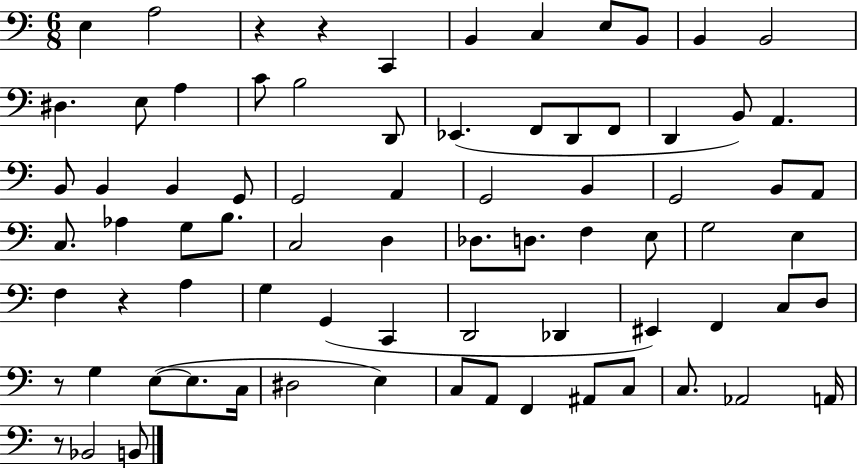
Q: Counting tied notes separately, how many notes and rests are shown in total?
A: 77